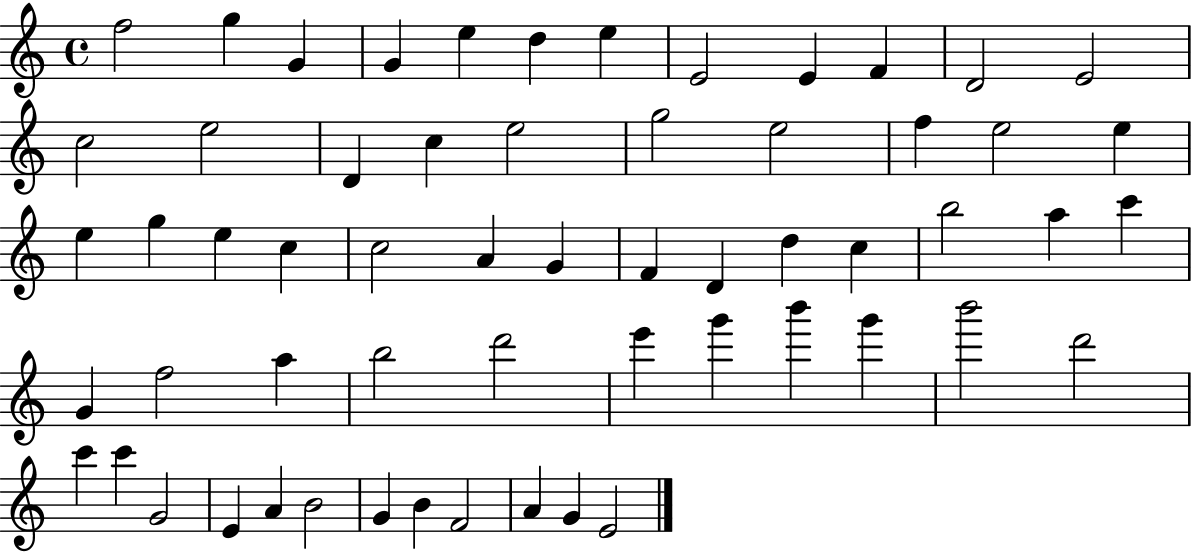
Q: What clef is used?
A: treble